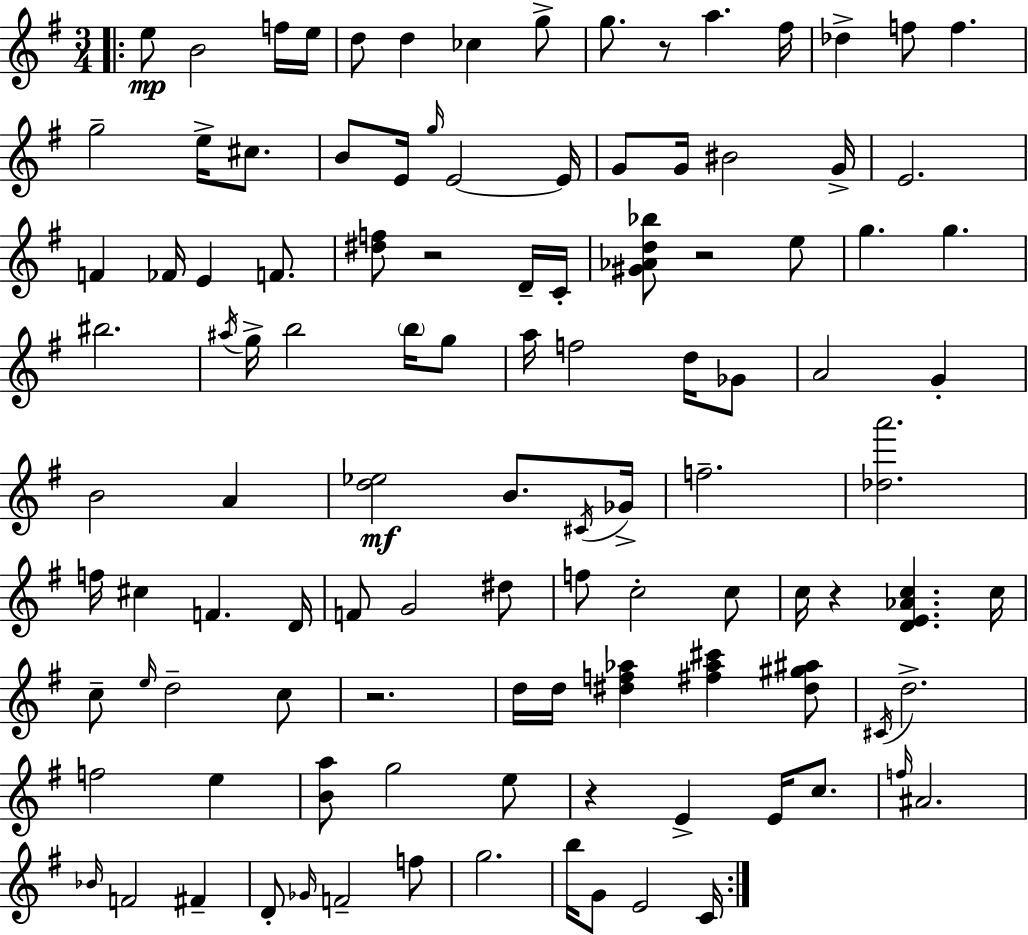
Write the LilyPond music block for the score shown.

{
  \clef treble
  \numericTimeSignature
  \time 3/4
  \key g \major
  \repeat volta 2 { \bar ".|:" e''8\mp b'2 f''16 e''16 | d''8 d''4 ces''4 g''8-> | g''8. r8 a''4. fis''16 | des''4-> f''8 f''4. | \break g''2-- e''16-> cis''8. | b'8 e'16 \grace { g''16 } e'2~ e'16 | g'8 g'16 bis'2 g'16-> | e'2. | \break f'4 fes'16 e'4 f'8. | <dis'' f''>8 r2 d'16-- c'16-. | <gis' aes' d'' bes''>8 r2 e''8 | g''4. g''4. | \break bis''2. | \acciaccatura { ais''16 } g''16-> b''2 \parenthesize b''16 g''8 | a''16 f''2 d''16 ges'8 | a'2 g'4-. | \break b'2 a'4 | <d'' ees''>2\mf b'8. \acciaccatura { cis'16 } ges'16-> | f''2.-- | <des'' a'''>2. | \break f''16 cis''4 f'4. d'16 | f'8 g'2 dis''8 | f''8 c''2-. c''8 | c''16 r4 <d' e' aes' c''>4. c''16 | \break c''8-- \grace { e''16 } d''2-- c''8 | r2. | d''16 d''16 <dis'' f'' aes''>4 <fis'' aes'' cis'''>4 <dis'' gis'' ais''>8 | \acciaccatura { cis'16 } d''2.-> | \break f''2 e''4 | <b' a''>8 g''2 e''8 | r4 e'4-> e'16 c''8. | \grace { f''16 } ais'2. | \break \grace { bes'16 } f'2 fis'4-- | d'8-. \grace { ges'16 } f'2-- f''8 | g''2. | b''16 g'8 e'2 c'16 | \break }
}